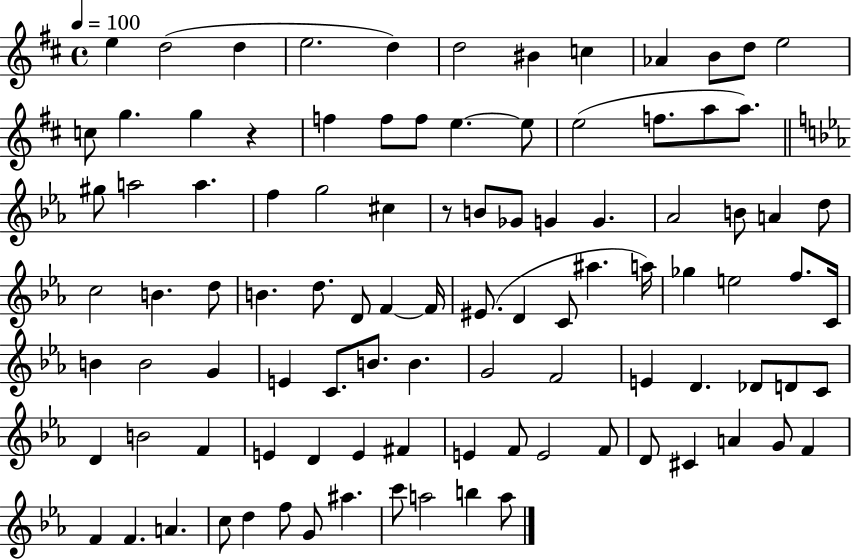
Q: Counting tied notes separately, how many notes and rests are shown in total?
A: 99